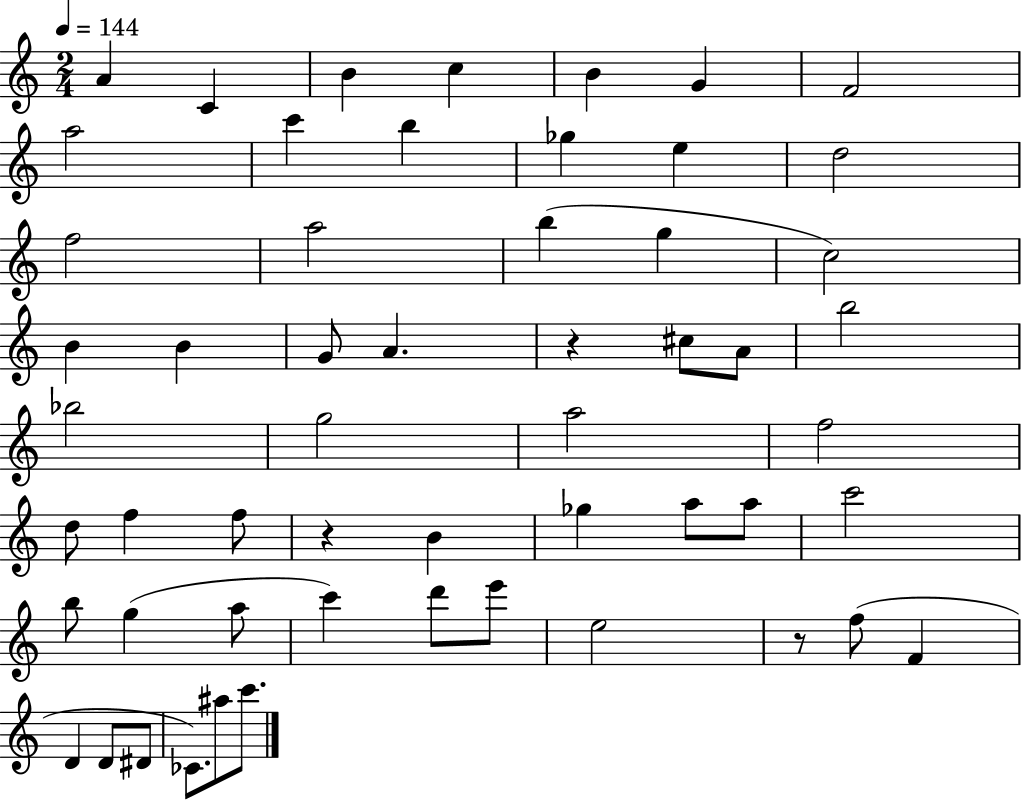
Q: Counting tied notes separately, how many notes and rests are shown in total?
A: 55